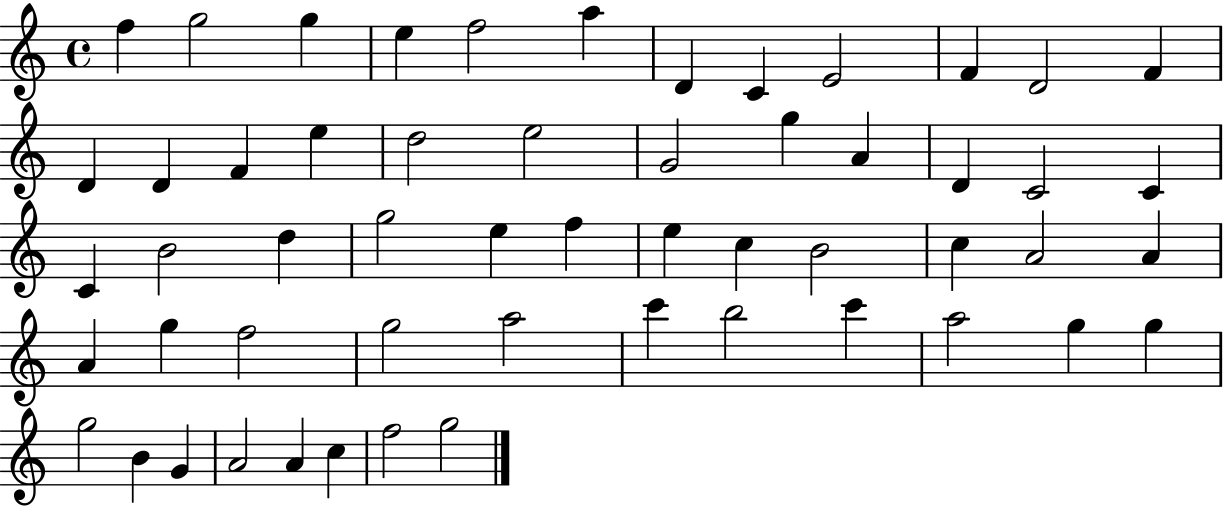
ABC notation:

X:1
T:
M:C
L:1/8
K:C
f2 g4 g2 | e2 f4 a2 | D2 C2 E4 | F2 D4 F2 |
D2 D2 F2 e2 | d4 e4 | G4 g2 A2 | D2 C4 C2 |
C2 B4 d2 | g4 e2 f2 | e2 c2 B4 | c2 A4 A2 |
A2 g2 f4 | g4 a4 | c'2 b4 c'2 | a4 g2 g2 |
g4 B2 G2 | A4 A2 c2 | f4 g4 |]